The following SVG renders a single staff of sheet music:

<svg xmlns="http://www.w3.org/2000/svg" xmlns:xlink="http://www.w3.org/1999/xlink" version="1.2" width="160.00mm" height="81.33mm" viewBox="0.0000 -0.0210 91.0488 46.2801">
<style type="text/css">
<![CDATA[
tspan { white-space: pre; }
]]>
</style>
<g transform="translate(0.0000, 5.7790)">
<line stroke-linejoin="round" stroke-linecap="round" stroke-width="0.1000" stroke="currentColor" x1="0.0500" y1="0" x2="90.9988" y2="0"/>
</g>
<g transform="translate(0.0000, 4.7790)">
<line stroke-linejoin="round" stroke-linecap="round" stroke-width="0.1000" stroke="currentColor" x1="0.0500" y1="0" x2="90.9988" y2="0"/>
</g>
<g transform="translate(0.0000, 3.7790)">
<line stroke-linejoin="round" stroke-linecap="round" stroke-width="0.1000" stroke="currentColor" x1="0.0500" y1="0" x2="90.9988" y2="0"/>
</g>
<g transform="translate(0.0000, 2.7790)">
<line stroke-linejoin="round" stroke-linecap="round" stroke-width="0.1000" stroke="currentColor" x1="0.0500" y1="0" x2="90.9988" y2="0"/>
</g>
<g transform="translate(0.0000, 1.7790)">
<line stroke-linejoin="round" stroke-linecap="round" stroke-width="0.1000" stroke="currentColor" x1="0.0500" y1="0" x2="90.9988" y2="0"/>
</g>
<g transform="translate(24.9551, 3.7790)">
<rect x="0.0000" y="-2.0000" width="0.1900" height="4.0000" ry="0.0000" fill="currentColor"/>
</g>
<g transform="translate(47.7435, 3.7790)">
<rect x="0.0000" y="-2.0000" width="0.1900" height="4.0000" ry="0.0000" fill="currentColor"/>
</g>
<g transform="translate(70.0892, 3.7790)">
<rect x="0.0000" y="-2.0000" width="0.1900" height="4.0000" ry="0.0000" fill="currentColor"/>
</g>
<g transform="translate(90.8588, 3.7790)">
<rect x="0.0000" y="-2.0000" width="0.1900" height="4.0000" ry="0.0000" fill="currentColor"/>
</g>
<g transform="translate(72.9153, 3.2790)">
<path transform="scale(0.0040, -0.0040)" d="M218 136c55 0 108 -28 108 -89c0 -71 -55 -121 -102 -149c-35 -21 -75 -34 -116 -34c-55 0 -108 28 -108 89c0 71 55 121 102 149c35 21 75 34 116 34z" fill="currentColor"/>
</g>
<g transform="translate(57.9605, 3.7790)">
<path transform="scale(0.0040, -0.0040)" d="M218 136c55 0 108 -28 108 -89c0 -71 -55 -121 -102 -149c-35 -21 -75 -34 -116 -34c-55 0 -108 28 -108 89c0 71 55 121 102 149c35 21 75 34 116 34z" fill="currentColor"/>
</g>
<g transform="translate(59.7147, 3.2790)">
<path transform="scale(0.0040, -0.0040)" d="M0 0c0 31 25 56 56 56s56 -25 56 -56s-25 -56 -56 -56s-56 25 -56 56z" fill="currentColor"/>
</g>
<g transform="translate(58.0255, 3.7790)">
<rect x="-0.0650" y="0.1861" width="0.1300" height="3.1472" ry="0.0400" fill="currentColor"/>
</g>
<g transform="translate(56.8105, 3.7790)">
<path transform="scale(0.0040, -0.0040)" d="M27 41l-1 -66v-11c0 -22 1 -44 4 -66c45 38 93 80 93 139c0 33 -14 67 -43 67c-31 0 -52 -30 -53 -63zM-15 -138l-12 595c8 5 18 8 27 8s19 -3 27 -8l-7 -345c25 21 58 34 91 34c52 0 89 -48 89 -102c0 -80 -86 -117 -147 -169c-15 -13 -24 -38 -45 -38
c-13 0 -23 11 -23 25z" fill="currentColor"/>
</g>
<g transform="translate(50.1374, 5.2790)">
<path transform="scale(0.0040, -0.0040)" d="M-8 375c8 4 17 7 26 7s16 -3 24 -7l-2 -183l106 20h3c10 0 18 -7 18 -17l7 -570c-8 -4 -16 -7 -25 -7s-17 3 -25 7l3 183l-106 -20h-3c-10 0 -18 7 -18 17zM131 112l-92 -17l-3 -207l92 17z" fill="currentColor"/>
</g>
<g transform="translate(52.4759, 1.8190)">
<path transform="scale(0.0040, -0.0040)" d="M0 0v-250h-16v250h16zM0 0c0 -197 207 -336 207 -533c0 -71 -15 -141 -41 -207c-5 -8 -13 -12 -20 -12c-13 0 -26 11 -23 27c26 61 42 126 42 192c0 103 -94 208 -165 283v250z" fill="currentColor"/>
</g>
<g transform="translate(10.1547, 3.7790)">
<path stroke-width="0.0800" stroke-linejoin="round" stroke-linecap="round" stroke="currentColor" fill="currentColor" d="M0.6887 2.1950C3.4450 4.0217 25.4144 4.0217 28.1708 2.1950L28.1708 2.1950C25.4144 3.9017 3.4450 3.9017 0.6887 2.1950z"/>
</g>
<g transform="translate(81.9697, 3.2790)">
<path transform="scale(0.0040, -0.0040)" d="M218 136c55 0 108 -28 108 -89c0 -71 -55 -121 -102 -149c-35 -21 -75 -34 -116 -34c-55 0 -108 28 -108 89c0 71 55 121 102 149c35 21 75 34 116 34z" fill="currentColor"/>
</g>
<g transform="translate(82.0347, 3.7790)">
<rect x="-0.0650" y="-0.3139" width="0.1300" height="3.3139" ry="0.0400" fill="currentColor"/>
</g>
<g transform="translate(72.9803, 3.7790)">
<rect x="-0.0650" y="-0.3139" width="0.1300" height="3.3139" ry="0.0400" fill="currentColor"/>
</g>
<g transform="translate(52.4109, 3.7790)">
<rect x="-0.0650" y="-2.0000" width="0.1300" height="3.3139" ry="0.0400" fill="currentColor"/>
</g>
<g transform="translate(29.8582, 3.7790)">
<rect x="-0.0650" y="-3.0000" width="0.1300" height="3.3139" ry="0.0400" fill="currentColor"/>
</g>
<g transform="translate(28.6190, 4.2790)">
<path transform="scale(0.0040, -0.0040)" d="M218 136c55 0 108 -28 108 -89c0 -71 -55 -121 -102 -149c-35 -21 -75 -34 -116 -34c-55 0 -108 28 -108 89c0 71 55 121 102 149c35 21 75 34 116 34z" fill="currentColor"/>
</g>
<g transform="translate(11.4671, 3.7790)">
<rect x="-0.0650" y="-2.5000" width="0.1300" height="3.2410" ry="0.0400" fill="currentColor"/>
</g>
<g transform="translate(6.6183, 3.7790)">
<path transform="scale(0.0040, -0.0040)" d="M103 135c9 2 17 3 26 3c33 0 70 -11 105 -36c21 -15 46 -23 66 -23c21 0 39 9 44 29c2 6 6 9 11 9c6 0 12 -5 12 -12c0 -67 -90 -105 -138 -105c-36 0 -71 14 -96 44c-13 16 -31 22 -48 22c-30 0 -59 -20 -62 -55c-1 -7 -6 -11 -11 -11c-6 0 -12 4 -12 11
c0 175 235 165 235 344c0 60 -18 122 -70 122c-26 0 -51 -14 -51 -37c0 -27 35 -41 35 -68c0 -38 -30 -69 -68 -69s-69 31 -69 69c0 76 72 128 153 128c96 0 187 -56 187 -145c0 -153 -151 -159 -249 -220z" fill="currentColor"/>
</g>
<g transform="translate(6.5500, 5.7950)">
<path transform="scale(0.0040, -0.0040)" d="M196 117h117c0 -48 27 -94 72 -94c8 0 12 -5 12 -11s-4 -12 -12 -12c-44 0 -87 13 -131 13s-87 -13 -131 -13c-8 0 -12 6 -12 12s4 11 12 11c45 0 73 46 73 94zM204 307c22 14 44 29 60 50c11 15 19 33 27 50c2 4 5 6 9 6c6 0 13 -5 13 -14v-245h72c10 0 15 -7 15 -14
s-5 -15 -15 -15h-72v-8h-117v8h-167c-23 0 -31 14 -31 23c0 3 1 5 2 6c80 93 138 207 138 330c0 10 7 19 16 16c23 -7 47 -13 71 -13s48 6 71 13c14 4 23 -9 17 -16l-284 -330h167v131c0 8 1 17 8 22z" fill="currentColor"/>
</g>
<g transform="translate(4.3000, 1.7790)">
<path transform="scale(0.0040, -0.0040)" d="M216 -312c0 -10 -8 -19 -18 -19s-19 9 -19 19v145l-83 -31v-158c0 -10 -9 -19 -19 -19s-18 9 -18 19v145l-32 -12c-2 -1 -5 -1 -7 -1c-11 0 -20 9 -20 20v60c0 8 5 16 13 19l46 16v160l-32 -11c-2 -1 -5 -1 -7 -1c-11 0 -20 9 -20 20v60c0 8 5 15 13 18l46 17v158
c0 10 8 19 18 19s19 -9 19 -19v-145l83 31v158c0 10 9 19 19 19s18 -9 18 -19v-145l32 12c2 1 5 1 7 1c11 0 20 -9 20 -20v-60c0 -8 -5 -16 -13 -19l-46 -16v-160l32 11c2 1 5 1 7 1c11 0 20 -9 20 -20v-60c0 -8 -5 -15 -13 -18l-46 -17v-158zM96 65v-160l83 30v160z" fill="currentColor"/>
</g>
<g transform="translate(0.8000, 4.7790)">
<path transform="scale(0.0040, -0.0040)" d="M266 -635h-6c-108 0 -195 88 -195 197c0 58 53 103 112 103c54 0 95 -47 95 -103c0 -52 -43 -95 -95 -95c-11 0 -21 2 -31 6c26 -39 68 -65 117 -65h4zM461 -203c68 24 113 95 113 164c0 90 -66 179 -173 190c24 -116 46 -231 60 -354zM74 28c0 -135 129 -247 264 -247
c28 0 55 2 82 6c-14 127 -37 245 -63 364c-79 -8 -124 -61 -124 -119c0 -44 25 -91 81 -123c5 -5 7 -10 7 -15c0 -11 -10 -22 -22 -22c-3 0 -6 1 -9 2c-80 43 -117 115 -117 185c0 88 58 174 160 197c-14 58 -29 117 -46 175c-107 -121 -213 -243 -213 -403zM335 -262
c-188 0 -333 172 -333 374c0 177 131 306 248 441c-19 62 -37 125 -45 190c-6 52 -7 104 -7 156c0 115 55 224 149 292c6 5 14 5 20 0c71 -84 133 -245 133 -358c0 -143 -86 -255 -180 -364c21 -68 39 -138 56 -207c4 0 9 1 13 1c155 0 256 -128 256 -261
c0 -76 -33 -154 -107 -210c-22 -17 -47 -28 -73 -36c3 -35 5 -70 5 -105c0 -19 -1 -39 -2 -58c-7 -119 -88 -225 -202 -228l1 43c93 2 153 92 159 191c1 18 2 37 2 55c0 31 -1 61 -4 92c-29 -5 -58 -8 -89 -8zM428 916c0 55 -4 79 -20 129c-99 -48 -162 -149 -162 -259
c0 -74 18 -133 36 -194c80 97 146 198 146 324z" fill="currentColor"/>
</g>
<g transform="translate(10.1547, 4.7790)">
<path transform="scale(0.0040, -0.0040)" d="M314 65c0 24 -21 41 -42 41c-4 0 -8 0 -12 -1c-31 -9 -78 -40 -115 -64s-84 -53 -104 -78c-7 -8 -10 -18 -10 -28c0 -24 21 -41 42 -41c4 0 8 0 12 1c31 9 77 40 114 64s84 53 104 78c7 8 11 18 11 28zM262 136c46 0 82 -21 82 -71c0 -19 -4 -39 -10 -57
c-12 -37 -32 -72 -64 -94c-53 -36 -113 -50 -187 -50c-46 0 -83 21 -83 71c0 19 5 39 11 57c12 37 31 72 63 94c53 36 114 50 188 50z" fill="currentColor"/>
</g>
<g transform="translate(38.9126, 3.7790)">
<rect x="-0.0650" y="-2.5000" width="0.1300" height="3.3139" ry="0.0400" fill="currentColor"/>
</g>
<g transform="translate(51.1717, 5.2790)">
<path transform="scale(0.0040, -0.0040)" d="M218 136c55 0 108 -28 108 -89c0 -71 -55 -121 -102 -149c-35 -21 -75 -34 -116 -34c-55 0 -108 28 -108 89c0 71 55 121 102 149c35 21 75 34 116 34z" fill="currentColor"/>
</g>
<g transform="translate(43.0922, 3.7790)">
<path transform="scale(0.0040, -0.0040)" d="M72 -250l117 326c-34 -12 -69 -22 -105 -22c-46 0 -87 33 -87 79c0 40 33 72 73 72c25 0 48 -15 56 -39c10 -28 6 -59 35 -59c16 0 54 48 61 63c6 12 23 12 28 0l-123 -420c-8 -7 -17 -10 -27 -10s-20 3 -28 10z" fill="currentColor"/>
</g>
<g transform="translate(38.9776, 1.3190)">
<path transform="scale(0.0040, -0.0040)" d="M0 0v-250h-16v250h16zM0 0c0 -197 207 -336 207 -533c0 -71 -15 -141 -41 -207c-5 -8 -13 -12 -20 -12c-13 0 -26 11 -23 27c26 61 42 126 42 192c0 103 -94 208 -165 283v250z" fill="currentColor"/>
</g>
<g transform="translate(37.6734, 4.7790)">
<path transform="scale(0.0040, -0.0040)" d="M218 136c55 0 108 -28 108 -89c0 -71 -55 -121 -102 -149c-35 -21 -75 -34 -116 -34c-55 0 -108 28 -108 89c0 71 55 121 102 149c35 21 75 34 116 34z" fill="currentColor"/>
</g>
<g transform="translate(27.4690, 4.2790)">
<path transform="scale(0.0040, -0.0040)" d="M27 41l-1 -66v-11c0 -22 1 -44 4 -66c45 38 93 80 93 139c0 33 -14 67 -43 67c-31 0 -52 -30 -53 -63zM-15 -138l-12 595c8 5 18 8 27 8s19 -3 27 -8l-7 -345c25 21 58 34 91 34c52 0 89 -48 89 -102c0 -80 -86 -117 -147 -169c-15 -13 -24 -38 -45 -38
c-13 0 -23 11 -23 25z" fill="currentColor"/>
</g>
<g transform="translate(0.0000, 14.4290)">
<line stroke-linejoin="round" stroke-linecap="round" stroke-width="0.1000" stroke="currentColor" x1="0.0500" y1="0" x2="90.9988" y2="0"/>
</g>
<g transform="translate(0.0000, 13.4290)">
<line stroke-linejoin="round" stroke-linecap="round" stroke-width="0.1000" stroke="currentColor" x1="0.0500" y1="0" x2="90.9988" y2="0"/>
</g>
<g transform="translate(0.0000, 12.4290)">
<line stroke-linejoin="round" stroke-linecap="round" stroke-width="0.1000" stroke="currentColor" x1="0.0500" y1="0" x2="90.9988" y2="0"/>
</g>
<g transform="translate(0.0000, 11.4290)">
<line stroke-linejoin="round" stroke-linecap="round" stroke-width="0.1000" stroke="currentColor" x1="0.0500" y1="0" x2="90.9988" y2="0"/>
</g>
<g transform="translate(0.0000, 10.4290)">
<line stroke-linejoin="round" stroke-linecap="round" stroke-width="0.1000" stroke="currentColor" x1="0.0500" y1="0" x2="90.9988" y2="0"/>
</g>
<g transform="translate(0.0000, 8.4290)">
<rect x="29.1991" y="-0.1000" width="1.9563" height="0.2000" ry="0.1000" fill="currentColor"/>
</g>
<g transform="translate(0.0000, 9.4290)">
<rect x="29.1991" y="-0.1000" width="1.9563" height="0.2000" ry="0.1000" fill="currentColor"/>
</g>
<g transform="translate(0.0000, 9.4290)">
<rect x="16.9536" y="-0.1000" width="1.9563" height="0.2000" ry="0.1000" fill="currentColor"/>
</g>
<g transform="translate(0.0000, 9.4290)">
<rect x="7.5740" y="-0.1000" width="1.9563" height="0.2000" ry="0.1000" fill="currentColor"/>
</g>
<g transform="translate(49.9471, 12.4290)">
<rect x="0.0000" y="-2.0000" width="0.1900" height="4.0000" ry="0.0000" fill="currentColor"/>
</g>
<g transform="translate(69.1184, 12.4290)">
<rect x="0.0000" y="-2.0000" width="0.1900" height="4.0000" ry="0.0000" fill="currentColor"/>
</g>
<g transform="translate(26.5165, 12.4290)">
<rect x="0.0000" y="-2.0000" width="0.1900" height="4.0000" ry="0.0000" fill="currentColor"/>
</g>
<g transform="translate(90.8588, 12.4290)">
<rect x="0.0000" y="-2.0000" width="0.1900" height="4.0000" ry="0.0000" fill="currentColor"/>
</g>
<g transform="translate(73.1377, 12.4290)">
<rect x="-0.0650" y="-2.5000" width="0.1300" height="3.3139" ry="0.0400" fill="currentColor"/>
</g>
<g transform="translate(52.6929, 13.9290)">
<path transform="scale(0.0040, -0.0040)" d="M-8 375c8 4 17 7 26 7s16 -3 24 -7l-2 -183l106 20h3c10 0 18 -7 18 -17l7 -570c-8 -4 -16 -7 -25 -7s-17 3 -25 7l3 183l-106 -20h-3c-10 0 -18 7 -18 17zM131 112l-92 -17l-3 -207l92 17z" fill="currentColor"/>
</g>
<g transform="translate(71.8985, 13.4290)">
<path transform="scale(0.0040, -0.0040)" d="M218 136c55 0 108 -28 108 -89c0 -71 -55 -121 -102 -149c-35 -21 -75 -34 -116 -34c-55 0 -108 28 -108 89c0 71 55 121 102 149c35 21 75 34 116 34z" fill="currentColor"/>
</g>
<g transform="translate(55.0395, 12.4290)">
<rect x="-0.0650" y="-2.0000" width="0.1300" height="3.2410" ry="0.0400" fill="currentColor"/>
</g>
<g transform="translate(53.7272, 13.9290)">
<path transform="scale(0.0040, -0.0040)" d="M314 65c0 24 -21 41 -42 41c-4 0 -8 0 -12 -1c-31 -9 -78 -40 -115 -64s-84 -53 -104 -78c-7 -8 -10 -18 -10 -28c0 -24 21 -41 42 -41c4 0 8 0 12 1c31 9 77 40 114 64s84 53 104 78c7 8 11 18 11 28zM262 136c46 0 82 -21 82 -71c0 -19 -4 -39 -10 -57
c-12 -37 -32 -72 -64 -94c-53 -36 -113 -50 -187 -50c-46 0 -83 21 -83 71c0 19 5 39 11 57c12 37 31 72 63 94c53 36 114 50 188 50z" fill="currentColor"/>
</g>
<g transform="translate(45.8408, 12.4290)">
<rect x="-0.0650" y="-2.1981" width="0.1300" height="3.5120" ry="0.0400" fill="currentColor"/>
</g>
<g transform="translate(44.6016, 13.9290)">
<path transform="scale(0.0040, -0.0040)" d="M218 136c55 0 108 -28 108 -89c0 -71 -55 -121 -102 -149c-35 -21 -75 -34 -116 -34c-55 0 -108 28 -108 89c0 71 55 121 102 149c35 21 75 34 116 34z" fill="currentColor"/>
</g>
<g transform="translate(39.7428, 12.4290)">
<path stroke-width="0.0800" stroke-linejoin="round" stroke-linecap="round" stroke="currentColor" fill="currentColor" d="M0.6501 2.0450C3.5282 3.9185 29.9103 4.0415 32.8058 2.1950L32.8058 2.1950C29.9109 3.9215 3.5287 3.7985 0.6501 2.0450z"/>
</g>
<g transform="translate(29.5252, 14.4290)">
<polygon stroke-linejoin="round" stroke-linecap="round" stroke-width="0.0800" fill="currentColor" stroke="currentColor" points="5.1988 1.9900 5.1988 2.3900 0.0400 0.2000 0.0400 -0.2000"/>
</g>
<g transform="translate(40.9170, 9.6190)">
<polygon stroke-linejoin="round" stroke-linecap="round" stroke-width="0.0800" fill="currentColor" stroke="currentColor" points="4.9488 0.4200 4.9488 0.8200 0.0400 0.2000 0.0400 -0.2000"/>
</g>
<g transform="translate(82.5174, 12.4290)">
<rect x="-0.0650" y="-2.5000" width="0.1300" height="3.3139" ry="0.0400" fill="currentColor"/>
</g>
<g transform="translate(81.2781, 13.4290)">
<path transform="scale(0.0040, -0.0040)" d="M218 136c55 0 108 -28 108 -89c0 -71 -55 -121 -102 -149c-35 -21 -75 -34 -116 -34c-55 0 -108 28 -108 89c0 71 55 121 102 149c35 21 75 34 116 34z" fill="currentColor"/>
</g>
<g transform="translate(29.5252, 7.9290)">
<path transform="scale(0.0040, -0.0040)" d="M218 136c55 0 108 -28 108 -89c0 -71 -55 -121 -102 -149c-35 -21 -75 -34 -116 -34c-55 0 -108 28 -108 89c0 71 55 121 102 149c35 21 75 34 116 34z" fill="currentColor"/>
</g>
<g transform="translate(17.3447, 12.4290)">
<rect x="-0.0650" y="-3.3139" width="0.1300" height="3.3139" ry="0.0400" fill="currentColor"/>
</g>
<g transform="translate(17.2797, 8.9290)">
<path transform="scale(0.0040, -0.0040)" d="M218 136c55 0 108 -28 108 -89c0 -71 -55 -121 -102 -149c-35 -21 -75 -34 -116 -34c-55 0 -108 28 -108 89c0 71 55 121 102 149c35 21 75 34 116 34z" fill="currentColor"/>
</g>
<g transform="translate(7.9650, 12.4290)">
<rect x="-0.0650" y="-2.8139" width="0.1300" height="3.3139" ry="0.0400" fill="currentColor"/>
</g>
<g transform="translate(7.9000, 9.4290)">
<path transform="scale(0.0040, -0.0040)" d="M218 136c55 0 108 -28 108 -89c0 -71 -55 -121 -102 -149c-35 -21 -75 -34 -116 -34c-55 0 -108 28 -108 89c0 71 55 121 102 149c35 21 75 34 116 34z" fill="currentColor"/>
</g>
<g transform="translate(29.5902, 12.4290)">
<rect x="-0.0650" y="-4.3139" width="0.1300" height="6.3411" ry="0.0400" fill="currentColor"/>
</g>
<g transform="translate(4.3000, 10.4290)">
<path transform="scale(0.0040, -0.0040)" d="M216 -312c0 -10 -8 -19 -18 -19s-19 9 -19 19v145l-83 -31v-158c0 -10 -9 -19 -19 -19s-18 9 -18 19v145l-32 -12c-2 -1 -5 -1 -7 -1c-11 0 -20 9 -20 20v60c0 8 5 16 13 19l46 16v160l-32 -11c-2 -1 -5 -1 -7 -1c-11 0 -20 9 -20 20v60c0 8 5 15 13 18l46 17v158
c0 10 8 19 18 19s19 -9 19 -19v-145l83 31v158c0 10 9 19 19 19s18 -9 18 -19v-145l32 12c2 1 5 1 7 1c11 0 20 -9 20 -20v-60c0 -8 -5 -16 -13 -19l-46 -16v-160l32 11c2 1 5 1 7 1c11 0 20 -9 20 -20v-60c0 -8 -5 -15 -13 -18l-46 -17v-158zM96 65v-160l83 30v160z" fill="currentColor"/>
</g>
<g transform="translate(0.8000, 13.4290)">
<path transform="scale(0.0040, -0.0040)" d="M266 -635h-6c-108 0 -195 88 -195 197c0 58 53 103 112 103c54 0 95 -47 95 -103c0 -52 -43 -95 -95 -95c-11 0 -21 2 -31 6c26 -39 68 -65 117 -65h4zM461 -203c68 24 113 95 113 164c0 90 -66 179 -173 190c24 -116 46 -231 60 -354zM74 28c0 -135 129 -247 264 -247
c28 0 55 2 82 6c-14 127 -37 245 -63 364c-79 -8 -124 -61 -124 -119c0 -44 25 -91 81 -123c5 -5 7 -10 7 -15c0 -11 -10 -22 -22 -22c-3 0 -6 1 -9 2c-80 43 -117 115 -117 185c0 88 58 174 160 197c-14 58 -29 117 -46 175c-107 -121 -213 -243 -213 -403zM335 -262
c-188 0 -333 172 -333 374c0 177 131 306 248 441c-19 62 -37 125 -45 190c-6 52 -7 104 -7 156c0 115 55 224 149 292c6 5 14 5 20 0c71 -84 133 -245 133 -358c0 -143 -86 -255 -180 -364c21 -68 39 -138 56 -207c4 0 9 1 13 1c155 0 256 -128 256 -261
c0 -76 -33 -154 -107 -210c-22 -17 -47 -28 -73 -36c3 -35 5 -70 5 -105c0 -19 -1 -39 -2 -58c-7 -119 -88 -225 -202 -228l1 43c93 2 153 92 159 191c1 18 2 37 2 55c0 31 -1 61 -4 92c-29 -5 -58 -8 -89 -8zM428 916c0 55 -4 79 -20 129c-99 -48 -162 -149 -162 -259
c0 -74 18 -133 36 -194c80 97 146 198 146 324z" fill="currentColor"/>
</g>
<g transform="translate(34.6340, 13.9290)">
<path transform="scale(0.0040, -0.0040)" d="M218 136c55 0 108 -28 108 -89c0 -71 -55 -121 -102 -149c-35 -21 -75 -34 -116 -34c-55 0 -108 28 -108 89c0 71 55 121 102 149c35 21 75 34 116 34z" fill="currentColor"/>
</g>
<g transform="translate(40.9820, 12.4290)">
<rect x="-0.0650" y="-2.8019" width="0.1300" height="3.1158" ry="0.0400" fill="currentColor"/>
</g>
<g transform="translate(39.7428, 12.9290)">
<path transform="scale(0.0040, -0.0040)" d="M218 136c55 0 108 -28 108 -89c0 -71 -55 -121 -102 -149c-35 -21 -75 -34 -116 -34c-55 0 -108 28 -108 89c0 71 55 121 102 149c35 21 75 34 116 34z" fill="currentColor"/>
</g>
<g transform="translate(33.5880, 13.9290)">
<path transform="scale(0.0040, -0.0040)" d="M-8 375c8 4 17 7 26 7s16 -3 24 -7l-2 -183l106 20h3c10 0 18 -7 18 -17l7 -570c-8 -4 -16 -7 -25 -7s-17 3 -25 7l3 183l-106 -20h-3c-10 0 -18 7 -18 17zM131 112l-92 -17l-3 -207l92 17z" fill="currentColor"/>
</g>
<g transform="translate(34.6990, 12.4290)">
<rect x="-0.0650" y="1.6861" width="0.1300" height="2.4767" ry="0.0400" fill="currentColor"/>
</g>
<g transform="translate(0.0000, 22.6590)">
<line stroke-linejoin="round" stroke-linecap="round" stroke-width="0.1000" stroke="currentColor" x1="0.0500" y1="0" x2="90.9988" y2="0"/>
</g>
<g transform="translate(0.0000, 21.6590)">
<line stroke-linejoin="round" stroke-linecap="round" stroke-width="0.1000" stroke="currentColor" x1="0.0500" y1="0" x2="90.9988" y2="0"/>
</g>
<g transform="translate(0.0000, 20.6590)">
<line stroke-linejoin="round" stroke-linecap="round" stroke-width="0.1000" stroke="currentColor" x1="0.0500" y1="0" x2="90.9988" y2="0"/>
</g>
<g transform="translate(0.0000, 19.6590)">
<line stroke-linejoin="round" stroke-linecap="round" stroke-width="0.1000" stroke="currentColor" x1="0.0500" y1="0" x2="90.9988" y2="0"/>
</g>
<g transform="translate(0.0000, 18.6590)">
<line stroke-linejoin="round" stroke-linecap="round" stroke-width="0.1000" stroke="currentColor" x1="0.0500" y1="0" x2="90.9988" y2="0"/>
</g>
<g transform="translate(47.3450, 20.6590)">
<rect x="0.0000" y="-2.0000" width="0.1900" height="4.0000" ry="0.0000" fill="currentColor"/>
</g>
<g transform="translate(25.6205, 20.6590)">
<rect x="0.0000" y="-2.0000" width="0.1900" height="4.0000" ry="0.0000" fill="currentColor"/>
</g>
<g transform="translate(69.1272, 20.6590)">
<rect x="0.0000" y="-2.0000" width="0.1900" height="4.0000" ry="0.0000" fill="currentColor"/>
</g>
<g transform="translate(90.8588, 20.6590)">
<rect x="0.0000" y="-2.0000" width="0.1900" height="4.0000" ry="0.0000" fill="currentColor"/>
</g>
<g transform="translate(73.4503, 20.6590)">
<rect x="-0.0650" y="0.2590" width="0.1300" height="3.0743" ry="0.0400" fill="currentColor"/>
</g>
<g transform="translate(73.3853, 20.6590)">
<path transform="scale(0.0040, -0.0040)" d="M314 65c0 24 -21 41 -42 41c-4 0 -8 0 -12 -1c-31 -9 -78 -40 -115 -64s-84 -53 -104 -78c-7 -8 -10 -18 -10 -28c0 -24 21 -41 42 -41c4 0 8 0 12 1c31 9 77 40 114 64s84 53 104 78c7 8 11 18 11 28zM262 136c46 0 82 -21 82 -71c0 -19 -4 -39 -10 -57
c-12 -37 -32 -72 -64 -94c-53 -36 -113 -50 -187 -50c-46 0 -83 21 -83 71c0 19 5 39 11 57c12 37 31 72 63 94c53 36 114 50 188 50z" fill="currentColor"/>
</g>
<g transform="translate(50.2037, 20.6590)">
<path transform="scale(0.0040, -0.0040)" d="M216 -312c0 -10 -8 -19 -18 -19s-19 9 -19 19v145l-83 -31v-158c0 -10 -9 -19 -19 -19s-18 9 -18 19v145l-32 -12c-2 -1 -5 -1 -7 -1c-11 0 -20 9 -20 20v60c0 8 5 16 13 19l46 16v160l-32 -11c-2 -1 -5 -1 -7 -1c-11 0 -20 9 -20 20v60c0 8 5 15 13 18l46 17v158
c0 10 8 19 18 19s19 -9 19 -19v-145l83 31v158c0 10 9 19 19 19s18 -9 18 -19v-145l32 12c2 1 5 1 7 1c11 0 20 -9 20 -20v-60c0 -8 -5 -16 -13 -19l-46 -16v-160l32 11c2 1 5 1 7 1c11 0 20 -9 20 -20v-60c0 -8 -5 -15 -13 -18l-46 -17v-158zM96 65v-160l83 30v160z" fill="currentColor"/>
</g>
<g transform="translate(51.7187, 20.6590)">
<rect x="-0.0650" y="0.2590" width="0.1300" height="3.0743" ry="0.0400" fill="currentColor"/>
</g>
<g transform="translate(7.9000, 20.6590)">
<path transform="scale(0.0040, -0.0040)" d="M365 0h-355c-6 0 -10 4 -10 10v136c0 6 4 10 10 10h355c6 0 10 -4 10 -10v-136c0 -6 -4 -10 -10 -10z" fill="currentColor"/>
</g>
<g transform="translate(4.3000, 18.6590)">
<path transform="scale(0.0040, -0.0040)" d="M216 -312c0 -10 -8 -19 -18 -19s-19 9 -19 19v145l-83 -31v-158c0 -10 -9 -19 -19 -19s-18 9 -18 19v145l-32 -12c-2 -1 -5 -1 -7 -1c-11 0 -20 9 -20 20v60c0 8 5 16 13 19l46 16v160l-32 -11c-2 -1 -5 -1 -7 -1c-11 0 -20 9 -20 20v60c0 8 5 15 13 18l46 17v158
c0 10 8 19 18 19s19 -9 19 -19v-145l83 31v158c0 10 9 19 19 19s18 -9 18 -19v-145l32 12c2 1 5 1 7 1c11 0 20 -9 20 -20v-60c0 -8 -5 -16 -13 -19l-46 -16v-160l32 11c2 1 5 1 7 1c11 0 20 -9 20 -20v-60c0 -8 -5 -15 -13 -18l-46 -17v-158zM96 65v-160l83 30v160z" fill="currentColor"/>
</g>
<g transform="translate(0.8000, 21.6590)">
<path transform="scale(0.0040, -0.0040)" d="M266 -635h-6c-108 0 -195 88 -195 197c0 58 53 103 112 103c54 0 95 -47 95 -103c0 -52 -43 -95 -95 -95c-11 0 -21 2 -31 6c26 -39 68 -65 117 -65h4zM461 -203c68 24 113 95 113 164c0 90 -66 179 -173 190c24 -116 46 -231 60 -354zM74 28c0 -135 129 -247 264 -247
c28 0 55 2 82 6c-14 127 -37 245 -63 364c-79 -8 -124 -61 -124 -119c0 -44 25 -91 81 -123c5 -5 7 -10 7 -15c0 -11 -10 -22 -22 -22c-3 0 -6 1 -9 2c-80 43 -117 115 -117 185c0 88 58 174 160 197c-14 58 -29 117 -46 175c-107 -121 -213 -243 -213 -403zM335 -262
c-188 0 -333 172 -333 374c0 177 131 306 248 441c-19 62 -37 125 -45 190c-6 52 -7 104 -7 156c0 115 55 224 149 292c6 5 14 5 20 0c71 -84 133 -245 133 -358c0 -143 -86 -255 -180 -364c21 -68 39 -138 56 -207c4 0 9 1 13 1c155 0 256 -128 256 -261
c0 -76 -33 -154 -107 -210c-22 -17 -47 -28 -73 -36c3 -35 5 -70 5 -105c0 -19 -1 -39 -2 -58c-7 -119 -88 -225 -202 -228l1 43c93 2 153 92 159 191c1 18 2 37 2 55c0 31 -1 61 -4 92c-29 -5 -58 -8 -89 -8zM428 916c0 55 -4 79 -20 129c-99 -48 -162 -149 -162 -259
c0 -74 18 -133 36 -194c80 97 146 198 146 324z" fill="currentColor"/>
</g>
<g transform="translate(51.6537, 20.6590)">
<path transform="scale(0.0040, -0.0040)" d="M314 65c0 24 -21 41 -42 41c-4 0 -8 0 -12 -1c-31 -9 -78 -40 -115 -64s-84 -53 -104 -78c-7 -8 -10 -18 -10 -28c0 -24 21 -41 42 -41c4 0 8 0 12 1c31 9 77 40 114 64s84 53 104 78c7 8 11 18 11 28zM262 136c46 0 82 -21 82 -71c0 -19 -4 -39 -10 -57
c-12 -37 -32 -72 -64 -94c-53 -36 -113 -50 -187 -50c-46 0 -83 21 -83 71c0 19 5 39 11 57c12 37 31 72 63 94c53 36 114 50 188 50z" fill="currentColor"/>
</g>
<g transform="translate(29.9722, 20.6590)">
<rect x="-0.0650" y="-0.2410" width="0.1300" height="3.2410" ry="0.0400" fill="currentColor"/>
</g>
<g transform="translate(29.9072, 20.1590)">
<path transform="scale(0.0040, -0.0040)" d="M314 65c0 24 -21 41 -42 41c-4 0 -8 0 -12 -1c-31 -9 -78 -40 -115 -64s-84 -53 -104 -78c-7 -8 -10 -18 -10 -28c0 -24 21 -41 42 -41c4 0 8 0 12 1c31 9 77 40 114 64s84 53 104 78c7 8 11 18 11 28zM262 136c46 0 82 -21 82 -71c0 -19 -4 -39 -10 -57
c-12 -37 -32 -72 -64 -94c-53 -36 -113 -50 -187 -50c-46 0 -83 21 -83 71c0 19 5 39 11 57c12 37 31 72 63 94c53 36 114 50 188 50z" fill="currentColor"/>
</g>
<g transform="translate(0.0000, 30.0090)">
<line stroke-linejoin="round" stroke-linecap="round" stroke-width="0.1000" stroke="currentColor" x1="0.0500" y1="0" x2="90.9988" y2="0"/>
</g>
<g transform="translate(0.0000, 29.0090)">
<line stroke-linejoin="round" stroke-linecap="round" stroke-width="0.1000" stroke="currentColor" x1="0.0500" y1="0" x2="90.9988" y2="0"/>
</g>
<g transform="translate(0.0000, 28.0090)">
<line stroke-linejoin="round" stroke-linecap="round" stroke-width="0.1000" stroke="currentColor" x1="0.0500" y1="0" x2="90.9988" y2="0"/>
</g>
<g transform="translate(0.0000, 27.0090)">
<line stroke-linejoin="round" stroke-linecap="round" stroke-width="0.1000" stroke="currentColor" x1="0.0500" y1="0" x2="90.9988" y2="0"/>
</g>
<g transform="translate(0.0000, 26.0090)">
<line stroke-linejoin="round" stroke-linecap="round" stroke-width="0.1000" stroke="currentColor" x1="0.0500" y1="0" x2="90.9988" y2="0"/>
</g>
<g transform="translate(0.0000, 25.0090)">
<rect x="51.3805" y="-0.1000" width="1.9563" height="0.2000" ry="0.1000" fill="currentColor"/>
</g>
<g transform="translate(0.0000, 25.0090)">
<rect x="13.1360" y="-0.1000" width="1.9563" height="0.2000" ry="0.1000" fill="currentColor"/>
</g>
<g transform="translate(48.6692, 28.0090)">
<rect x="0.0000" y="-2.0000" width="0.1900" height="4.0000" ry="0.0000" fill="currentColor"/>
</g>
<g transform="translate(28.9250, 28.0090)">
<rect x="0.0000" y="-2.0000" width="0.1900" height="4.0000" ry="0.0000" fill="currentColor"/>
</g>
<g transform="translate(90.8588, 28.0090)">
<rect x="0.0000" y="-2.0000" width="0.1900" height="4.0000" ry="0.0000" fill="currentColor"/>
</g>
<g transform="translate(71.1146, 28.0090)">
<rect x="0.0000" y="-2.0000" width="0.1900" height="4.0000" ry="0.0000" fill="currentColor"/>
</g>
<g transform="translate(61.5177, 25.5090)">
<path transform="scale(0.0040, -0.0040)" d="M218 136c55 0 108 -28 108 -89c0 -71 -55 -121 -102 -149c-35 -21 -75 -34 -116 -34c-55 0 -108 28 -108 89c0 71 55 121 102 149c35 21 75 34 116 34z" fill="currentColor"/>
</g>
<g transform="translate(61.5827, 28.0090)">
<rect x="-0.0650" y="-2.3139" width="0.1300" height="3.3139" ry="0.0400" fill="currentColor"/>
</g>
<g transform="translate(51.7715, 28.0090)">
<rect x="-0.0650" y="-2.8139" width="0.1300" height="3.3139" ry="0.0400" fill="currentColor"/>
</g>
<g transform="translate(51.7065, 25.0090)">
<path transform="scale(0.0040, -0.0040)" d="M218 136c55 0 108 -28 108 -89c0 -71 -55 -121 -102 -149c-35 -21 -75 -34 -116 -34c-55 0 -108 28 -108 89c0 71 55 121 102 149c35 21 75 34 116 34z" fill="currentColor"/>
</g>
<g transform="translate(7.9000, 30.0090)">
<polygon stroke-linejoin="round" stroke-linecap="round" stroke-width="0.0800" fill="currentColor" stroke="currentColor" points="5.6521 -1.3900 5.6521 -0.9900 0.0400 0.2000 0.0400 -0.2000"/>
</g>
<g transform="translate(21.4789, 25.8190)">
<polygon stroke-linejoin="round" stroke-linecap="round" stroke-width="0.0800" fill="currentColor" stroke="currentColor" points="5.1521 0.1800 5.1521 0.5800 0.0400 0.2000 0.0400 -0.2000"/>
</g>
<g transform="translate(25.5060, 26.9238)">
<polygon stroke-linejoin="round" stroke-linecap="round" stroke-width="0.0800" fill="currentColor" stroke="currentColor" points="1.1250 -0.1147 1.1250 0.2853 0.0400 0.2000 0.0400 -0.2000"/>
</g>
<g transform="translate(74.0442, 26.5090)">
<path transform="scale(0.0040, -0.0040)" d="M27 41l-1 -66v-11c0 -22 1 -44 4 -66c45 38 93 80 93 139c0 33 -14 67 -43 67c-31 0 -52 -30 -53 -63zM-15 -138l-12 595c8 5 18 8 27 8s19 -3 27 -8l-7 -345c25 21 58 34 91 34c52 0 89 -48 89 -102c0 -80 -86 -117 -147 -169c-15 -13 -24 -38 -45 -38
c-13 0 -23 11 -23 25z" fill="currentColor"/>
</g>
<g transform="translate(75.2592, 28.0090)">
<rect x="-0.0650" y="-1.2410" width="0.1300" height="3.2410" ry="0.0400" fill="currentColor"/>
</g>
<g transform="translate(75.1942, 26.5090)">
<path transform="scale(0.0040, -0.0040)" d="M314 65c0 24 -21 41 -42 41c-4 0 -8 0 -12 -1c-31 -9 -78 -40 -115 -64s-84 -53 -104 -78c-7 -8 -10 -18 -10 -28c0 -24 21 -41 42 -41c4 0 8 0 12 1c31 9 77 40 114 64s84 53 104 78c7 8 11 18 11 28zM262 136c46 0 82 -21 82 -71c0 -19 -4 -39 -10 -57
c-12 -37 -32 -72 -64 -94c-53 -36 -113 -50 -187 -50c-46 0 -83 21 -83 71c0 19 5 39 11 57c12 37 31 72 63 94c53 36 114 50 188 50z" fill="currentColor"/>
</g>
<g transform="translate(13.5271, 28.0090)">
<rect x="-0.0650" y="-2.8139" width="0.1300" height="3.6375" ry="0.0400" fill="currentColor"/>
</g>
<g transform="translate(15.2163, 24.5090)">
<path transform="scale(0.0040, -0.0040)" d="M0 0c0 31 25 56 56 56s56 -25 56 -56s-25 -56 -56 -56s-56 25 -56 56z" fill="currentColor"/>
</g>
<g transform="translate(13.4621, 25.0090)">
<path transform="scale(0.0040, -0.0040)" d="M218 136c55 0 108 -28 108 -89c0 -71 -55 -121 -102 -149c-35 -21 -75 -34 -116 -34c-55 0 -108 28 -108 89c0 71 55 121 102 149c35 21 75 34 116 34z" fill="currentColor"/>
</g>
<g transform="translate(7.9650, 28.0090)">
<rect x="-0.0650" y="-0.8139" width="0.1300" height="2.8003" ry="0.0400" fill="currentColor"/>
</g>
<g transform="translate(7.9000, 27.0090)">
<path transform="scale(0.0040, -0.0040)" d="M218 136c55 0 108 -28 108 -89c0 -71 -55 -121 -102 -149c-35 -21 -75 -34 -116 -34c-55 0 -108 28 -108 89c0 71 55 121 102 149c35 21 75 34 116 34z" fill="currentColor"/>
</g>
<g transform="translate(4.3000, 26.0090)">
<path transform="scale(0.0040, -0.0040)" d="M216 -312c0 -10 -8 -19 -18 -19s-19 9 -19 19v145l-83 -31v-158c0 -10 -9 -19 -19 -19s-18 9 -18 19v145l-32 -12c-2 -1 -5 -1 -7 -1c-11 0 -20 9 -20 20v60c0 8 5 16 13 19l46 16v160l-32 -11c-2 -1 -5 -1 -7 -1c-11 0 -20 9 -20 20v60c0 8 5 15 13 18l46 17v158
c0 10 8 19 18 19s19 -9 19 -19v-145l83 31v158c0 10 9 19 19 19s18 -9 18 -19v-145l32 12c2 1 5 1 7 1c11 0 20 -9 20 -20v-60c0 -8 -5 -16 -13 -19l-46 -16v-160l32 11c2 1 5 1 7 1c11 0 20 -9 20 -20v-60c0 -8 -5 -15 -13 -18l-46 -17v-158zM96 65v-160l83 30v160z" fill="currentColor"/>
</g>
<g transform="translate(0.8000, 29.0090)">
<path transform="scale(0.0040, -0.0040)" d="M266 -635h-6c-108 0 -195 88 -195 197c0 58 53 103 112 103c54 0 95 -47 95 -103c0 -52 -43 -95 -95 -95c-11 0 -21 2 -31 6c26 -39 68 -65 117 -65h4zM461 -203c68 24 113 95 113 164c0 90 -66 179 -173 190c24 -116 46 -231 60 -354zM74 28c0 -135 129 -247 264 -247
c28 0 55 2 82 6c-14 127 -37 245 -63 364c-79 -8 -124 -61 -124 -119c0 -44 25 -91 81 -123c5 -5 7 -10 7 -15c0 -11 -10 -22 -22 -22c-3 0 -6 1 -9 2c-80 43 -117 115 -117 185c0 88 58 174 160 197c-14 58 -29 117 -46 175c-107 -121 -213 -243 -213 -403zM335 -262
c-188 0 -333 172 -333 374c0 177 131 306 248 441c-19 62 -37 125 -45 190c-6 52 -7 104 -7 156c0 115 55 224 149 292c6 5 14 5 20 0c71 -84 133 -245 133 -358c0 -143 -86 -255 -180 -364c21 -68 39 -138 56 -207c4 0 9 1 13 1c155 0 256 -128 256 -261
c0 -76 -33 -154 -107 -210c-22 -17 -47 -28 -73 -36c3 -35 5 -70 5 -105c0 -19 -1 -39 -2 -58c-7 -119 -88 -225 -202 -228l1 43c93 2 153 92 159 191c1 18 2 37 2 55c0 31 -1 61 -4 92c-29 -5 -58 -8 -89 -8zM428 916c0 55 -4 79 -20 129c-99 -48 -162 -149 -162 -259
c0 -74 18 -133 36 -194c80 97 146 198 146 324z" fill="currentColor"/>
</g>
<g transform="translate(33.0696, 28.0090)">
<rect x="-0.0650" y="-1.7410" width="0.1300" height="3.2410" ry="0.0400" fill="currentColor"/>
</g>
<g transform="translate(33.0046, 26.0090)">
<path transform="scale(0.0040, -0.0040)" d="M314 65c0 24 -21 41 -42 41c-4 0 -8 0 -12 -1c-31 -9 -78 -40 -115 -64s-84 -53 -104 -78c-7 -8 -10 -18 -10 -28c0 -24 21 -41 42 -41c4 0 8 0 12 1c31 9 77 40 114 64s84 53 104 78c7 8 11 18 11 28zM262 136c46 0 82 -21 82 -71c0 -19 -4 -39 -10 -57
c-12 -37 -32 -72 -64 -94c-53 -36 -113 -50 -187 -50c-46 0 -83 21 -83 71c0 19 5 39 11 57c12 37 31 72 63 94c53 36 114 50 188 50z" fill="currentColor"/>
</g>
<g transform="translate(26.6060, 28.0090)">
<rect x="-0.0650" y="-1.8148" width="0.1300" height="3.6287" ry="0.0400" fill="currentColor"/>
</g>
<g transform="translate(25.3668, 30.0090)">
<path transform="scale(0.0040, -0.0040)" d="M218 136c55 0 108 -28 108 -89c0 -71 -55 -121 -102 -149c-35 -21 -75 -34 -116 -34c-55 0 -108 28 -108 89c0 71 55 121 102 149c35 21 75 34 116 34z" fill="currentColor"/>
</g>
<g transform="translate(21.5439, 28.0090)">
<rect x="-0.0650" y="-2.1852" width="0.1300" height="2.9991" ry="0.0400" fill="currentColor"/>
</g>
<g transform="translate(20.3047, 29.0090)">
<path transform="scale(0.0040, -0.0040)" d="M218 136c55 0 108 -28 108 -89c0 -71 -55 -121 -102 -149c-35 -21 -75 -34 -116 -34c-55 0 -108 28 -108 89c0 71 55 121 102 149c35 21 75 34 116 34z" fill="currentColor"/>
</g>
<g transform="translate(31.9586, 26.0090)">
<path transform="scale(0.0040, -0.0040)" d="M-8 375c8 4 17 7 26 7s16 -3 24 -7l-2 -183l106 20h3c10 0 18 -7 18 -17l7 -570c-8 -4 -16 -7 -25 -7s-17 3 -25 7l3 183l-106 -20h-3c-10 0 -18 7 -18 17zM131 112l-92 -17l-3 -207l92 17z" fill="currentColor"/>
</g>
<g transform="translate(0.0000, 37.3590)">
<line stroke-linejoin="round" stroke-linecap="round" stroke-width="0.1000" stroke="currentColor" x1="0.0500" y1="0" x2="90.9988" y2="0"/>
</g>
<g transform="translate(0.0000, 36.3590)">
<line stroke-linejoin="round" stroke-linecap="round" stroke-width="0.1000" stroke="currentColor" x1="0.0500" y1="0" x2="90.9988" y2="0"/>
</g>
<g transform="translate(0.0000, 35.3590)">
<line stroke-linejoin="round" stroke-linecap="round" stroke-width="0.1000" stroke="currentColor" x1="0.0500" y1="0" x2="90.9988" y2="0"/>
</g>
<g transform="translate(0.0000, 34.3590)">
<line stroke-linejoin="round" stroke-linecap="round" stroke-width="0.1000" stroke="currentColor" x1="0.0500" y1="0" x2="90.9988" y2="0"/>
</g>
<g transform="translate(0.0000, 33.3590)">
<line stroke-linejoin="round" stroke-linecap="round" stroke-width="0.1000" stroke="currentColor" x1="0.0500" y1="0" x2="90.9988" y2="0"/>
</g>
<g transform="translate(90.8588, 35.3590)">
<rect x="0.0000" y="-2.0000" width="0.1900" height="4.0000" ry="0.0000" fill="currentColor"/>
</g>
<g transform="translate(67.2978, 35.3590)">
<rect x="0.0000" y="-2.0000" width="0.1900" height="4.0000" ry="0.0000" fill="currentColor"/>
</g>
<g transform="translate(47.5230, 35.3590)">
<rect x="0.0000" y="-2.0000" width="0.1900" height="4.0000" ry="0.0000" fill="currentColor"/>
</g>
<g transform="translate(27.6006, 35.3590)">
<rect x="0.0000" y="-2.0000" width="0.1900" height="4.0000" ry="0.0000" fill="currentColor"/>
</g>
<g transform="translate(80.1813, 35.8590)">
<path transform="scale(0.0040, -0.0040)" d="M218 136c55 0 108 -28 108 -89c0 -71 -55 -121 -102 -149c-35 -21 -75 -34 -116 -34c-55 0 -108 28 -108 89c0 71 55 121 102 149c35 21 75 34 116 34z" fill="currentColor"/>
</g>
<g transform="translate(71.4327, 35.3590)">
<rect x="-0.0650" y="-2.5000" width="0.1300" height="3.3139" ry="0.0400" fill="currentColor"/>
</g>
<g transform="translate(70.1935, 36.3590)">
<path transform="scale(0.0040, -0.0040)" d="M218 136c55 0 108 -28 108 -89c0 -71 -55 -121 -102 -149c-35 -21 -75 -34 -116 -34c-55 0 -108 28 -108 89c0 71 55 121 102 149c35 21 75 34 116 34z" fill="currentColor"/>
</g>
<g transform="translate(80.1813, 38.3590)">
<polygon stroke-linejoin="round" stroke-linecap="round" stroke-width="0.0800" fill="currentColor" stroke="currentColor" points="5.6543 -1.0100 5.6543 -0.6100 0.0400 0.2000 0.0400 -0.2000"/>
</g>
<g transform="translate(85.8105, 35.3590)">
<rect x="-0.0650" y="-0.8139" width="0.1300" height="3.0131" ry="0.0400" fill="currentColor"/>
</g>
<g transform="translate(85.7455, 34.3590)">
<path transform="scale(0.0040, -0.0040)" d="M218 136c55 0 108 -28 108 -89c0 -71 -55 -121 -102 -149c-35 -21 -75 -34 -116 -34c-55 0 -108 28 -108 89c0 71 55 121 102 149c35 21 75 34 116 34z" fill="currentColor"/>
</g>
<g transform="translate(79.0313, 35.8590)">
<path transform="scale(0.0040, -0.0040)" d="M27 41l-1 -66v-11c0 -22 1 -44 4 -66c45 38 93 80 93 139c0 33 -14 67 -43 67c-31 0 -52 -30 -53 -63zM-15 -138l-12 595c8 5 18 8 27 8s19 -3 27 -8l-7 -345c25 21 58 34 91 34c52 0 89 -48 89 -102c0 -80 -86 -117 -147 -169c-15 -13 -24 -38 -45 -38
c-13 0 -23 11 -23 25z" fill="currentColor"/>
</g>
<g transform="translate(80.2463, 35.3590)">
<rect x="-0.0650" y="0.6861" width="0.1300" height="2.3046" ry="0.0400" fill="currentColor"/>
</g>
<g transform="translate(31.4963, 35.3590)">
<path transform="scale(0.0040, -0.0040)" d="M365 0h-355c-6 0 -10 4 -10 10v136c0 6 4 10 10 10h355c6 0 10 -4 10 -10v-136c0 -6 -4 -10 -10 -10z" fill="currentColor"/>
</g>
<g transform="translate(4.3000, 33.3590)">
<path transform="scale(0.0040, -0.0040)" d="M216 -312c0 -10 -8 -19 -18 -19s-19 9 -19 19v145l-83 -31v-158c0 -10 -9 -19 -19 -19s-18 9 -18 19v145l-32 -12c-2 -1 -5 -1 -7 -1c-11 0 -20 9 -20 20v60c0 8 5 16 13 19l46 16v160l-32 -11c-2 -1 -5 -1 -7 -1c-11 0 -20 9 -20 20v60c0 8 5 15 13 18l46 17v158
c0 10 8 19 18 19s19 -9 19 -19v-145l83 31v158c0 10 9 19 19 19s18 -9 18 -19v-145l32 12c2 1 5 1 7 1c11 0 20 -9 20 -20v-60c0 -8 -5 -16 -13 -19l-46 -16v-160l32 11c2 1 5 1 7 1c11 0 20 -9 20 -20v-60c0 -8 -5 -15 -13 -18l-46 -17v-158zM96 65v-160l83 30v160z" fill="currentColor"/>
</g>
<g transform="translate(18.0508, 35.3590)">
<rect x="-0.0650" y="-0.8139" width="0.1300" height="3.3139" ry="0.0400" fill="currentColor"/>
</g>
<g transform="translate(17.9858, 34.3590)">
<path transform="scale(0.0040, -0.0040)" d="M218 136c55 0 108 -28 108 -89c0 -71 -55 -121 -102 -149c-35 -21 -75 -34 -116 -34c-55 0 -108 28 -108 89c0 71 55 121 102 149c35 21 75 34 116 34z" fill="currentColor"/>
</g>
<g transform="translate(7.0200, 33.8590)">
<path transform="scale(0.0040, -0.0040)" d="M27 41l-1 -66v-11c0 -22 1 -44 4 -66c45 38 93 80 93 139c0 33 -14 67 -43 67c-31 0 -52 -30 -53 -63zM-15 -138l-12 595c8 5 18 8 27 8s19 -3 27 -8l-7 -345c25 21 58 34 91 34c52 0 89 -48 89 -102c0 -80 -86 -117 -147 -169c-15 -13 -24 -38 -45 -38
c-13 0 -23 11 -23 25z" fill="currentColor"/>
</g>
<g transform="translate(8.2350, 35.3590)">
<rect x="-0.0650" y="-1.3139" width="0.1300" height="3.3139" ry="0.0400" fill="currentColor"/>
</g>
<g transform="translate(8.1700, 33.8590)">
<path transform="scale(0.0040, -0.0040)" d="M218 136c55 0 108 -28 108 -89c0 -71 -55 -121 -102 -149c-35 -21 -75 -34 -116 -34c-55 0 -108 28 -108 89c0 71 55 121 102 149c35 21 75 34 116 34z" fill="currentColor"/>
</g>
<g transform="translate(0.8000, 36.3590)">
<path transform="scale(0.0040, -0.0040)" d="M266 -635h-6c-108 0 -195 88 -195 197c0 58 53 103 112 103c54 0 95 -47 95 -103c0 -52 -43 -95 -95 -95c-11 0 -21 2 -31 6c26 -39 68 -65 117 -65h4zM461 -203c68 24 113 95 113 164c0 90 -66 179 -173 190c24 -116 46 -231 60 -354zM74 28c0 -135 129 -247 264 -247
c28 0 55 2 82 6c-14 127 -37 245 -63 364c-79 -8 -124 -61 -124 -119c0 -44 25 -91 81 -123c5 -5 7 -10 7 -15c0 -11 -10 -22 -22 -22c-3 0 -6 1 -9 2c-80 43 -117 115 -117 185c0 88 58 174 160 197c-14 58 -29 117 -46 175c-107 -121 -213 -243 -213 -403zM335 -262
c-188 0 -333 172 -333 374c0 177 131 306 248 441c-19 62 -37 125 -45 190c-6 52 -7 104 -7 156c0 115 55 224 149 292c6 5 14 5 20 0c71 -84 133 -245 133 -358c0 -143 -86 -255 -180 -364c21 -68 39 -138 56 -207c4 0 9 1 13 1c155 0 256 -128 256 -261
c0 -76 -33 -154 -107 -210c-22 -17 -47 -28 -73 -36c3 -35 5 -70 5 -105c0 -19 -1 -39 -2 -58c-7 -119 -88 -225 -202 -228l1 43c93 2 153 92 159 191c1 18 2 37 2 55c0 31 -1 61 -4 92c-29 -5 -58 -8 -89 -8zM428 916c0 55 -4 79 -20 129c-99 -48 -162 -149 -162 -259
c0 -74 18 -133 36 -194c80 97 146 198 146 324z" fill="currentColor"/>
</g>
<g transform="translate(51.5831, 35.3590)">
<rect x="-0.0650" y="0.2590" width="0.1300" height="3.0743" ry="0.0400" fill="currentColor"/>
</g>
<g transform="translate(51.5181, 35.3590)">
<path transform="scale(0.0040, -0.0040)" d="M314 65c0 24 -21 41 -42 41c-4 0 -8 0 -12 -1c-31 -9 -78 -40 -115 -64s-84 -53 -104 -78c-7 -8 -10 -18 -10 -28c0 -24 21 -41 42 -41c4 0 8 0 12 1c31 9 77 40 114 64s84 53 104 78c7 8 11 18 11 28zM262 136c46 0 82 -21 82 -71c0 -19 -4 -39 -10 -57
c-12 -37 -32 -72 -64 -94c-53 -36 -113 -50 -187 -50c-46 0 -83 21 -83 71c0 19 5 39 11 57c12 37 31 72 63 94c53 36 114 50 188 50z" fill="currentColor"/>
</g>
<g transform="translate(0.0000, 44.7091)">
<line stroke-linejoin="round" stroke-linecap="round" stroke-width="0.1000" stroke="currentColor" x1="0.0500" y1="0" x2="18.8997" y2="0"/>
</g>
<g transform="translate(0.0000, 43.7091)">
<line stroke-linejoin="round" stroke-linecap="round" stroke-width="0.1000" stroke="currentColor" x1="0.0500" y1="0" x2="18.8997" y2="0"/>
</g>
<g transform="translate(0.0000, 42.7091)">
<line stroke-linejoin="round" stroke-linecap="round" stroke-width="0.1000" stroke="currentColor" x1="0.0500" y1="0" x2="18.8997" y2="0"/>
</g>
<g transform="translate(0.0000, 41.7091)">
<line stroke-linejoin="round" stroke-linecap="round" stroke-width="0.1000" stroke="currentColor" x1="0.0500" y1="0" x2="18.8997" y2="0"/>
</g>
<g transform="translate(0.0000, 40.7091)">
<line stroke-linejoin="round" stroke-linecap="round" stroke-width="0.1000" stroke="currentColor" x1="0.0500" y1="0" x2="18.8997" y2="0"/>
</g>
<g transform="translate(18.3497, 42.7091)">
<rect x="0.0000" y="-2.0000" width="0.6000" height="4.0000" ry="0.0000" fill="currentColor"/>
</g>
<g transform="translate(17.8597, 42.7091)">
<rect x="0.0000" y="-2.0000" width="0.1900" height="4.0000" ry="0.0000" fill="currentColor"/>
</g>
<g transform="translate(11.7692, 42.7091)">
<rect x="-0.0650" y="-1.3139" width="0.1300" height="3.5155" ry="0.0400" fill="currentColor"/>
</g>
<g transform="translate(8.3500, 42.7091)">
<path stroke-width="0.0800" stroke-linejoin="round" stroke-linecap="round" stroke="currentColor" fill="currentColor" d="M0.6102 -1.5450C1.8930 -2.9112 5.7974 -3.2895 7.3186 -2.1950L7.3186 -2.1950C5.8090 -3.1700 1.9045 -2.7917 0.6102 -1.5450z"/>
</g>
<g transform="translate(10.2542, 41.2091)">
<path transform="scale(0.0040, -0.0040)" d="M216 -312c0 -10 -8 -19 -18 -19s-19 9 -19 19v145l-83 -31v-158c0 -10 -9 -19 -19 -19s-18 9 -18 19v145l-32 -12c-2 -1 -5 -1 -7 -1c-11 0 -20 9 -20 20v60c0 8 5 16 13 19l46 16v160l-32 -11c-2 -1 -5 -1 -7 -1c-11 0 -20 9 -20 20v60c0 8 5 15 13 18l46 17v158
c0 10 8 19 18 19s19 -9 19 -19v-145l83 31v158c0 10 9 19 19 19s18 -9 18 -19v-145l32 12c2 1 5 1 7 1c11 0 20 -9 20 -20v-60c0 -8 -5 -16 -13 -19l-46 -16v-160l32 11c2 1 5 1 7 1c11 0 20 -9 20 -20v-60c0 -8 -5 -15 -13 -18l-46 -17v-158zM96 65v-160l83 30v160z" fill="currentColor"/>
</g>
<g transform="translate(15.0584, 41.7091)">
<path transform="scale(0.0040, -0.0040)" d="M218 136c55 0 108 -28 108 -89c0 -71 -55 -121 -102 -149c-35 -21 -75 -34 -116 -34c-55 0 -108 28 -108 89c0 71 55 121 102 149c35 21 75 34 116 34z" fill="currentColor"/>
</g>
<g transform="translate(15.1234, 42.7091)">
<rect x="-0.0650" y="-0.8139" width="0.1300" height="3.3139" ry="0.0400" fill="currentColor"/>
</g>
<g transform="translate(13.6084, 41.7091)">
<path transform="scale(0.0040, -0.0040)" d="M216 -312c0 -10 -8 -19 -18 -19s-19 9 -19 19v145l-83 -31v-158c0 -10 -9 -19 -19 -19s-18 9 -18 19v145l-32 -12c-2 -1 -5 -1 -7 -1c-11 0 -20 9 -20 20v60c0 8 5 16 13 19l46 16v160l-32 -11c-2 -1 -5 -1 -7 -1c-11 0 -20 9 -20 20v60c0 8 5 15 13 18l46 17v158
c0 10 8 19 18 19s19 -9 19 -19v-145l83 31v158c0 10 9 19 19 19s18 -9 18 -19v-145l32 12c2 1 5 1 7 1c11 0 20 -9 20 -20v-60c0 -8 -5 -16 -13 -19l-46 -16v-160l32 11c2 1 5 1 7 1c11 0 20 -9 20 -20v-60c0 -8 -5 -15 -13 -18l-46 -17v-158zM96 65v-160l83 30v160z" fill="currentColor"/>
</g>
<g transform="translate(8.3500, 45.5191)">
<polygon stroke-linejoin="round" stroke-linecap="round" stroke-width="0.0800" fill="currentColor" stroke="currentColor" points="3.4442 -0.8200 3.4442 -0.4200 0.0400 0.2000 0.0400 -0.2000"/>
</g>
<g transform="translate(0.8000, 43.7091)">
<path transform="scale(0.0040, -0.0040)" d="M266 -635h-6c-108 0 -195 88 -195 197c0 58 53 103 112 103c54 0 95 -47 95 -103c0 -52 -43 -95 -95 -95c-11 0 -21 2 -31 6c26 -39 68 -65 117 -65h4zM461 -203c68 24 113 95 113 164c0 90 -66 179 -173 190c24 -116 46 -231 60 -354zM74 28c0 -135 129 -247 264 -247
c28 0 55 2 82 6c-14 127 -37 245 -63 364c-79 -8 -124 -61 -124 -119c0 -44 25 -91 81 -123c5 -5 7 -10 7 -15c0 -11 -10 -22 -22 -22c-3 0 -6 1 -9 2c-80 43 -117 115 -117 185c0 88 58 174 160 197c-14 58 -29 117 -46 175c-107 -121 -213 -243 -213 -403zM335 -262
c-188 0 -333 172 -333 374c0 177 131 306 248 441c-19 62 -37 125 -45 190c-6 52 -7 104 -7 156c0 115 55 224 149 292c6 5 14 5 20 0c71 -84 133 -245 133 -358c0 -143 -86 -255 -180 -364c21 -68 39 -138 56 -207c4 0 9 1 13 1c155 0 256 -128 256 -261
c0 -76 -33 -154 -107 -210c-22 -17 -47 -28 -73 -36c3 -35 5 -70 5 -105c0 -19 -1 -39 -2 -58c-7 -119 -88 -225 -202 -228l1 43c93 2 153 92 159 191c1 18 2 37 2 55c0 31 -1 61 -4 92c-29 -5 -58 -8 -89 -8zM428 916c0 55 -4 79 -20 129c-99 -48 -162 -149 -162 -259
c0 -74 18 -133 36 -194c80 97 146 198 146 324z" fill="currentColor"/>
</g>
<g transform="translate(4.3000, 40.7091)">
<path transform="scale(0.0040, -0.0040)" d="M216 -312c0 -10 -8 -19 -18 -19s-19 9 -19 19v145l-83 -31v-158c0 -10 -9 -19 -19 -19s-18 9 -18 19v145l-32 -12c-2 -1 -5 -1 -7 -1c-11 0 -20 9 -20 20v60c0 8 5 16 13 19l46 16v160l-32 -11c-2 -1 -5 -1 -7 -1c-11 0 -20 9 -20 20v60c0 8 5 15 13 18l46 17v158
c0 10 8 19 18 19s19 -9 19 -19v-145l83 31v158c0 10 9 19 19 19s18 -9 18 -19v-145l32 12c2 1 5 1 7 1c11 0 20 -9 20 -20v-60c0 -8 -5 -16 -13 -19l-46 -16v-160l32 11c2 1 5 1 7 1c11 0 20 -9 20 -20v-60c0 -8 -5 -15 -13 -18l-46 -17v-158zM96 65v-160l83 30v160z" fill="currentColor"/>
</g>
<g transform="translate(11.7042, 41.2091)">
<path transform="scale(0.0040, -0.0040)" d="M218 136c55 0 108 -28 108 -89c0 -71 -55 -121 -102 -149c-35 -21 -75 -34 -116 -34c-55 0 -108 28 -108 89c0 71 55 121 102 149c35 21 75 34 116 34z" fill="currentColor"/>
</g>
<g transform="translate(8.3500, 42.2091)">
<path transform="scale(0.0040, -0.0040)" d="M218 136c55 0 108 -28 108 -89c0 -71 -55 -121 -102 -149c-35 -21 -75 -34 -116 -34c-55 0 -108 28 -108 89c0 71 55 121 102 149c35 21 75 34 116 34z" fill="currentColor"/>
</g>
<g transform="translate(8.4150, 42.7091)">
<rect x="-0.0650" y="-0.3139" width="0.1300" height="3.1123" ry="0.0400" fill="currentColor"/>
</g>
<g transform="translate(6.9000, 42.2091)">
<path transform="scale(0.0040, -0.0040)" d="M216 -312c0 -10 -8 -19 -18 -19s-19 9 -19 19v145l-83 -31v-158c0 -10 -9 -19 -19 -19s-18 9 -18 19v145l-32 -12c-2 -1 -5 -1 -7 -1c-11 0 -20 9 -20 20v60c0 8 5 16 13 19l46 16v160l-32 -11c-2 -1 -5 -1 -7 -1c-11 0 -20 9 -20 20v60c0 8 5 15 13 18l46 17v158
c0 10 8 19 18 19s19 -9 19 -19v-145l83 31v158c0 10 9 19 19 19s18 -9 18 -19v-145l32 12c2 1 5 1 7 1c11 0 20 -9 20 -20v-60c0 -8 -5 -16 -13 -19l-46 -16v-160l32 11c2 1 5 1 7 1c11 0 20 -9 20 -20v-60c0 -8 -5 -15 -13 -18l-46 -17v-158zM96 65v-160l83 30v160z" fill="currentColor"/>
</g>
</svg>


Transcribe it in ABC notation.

X:1
T:
M:2/4
L:1/8
K:G
(G4 | _A2 G) z | =F _B3 | c2 c2 |
a2 b2 | d' =F (A =F | =F4 | G2) G2 |
z4 | c4 | ^B4 | B4 |
d a3/2 G E/2 | =f4 | a2 g2 | _e4 |
_e2 d2 | z4 | B4 | G2 _A d |
(^c ^e ^d2) |]